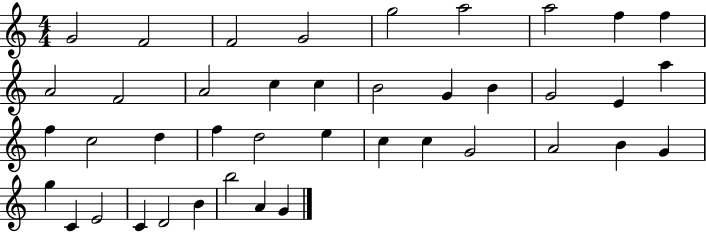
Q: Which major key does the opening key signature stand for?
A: C major